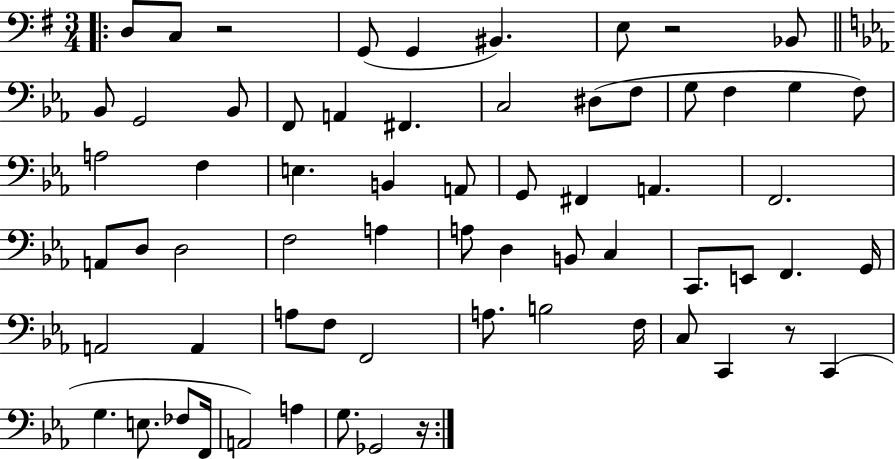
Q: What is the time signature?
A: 3/4